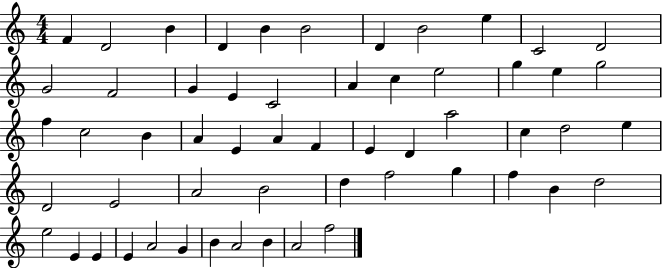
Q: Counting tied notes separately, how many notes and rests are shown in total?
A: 56